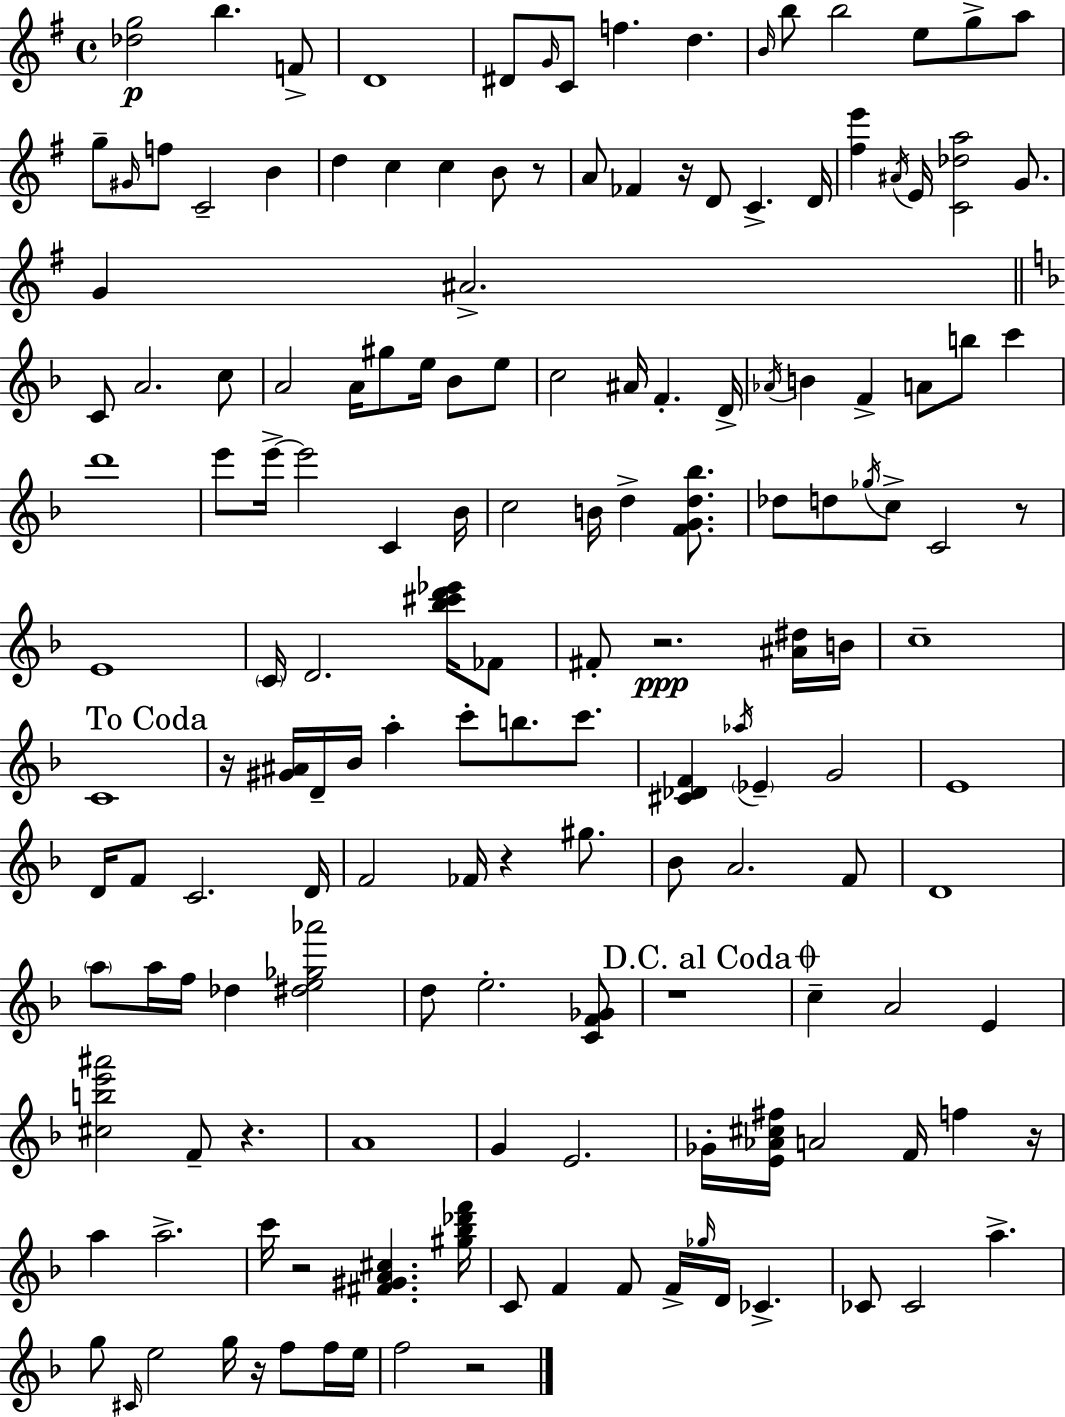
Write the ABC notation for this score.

X:1
T:
M:C
L:1/8
K:Em
!p![_dg]4 b3 !accent!=F | D8 | ^D {G/2} C =f3 =d3 | {B/2} b b4 e !accent!g a |
!tenuto!g {^G/2} =f !tenuto!C4 B2 | d2 c2 c2 B z | A _F2 z/2 D !accent!C3 D/2 | [fe']2 {/^A/2} E/2 [C_d=a]4 G3/2 |
G2 !accent!^A6 ||
K:F
C A6 c | A4 A/2 ^g e/2 B e | c4 ^A/2 .F3 !accent!D/2 | {/_A/2} =B2 !accent!F2 =A =b c'2 |
d'8 | e' !accent!e'/2- e'4 C2 B/2 | c4 =B/2 !accent!d2 [FGd_b]3/2 | _d =d {/_g/2} !accent!c C4 z |
E8 | C/2 D6 [b^c'd'_e']/2 _F | .^F !ppp!z6 [^A^d]/2 =B/2 | !tenuto!c8 |
C8 "^To Coda"| z/2 [^G^A]/2 !tenuto!D/2 B/2 .=a2 .c' =b3/2 c'3/2 | [^C_DF]2 {/_a/2} !tenuto!_E2 G4 | E8 |
D/2 F C6 D/2 | F4 _F/2 z2 ^g3/2 | B A6 F | D8 |
a a/2 f/2 _d2 [^de_g_a']4 | d .e6 [CF_G] | z8 "^D.C. al Coda"| !coda!!tenuto!c2 A4 E2 |
[^c=be'^a']4 !tenuto!F z3 | A8 | G2 E6 | ._G/2 [E_A^c^f]/2 =A4 =F/2 =f2 z/2 |
a2 !accent!a6 | c'/2 z4 [^F^GA^c]3 [^gb_d'=f']/2 | C F2 F !accent!F/2 {_g/2} D/2 !accent!_C3 | _C _C4 !accent!a3 |
g {^C/2} e4 g/2 z/2 f f/2 e/2 | f4 z4 |]